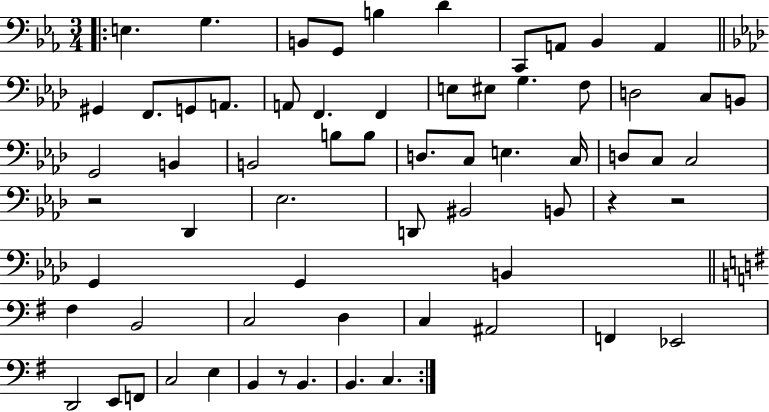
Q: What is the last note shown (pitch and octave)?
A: C3